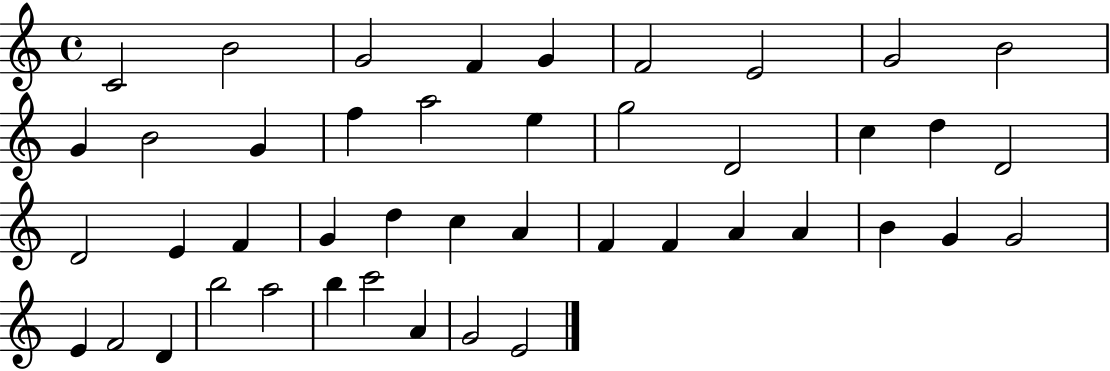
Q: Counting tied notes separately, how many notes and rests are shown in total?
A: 44